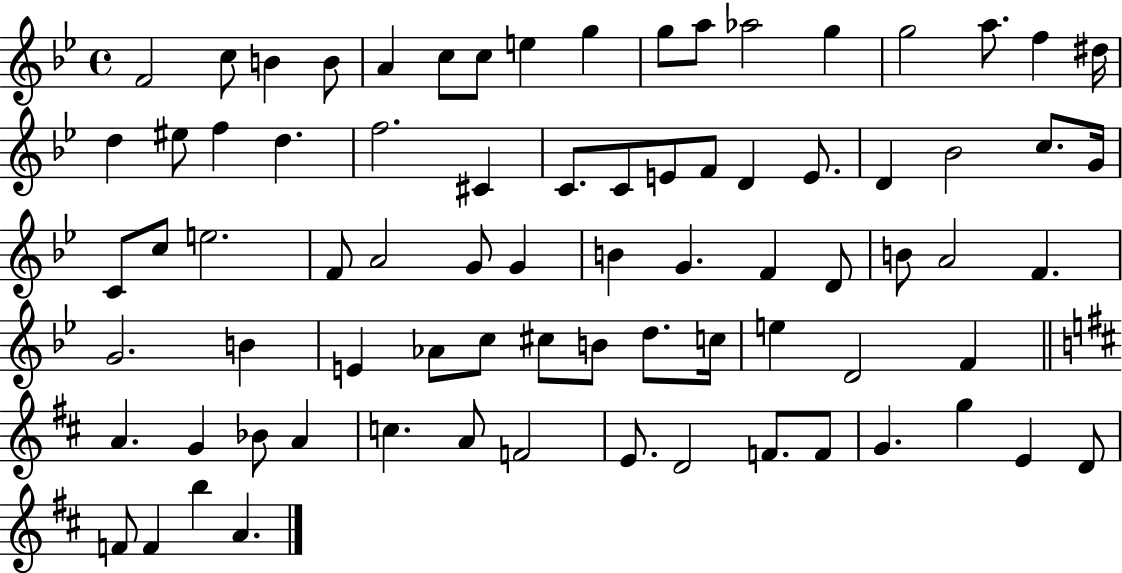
{
  \clef treble
  \time 4/4
  \defaultTimeSignature
  \key bes \major
  f'2 c''8 b'4 b'8 | a'4 c''8 c''8 e''4 g''4 | g''8 a''8 aes''2 g''4 | g''2 a''8. f''4 dis''16 | \break d''4 eis''8 f''4 d''4. | f''2. cis'4 | c'8. c'8 e'8 f'8 d'4 e'8. | d'4 bes'2 c''8. g'16 | \break c'8 c''8 e''2. | f'8 a'2 g'8 g'4 | b'4 g'4. f'4 d'8 | b'8 a'2 f'4. | \break g'2. b'4 | e'4 aes'8 c''8 cis''8 b'8 d''8. c''16 | e''4 d'2 f'4 | \bar "||" \break \key d \major a'4. g'4 bes'8 a'4 | c''4. a'8 f'2 | e'8. d'2 f'8. f'8 | g'4. g''4 e'4 d'8 | \break f'8 f'4 b''4 a'4. | \bar "|."
}